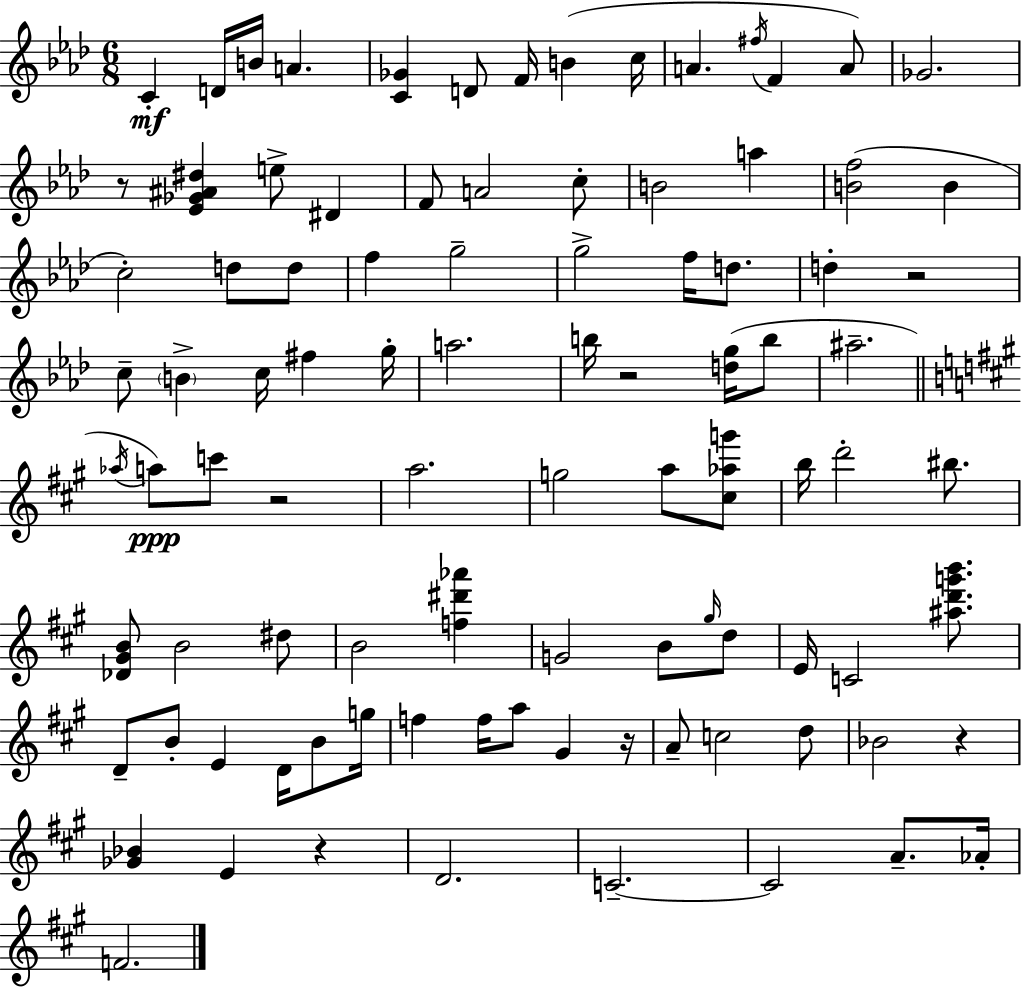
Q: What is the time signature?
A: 6/8